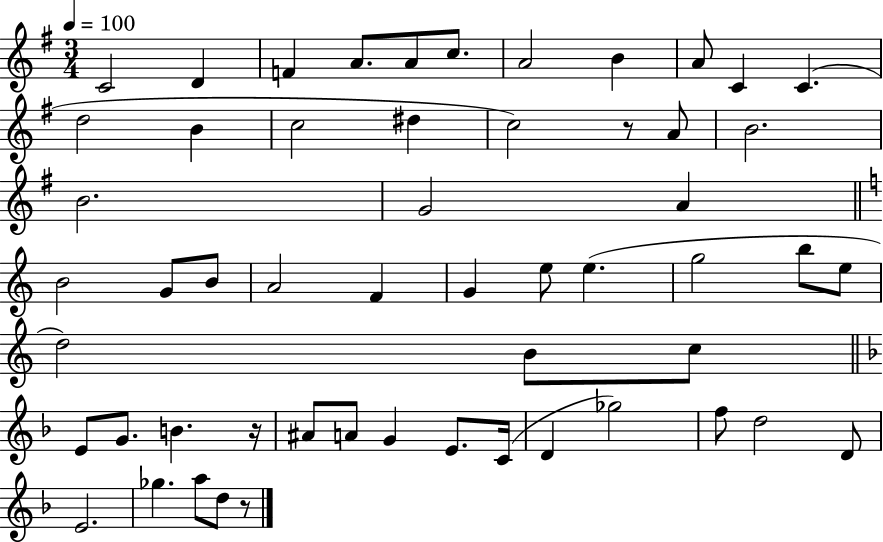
{
  \clef treble
  \numericTimeSignature
  \time 3/4
  \key g \major
  \tempo 4 = 100
  c'2 d'4 | f'4 a'8. a'8 c''8. | a'2 b'4 | a'8 c'4 c'4.( | \break d''2 b'4 | c''2 dis''4 | c''2) r8 a'8 | b'2. | \break b'2. | g'2 a'4 | \bar "||" \break \key a \minor b'2 g'8 b'8 | a'2 f'4 | g'4 e''8 e''4.( | g''2 b''8 e''8 | \break d''2) b'8 c''8 | \bar "||" \break \key d \minor e'8 g'8. b'4. r16 | ais'8 a'8 g'4 e'8. c'16( | d'4 ges''2) | f''8 d''2 d'8 | \break e'2. | ges''4. a''8 d''8 r8 | \bar "|."
}